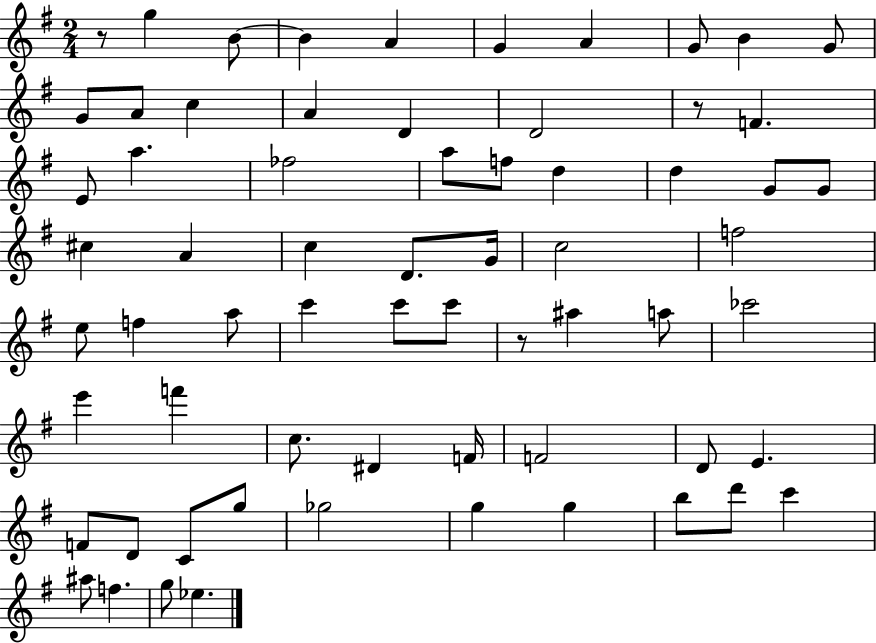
R/e G5/q B4/e B4/q A4/q G4/q A4/q G4/e B4/q G4/e G4/e A4/e C5/q A4/q D4/q D4/h R/e F4/q. E4/e A5/q. Fb5/h A5/e F5/e D5/q D5/q G4/e G4/e C#5/q A4/q C5/q D4/e. G4/s C5/h F5/h E5/e F5/q A5/e C6/q C6/e C6/e R/e A#5/q A5/e Cb6/h E6/q F6/q C5/e. D#4/q F4/s F4/h D4/e E4/q. F4/e D4/e C4/e G5/e Gb5/h G5/q G5/q B5/e D6/e C6/q A#5/e F5/q. G5/e Eb5/q.